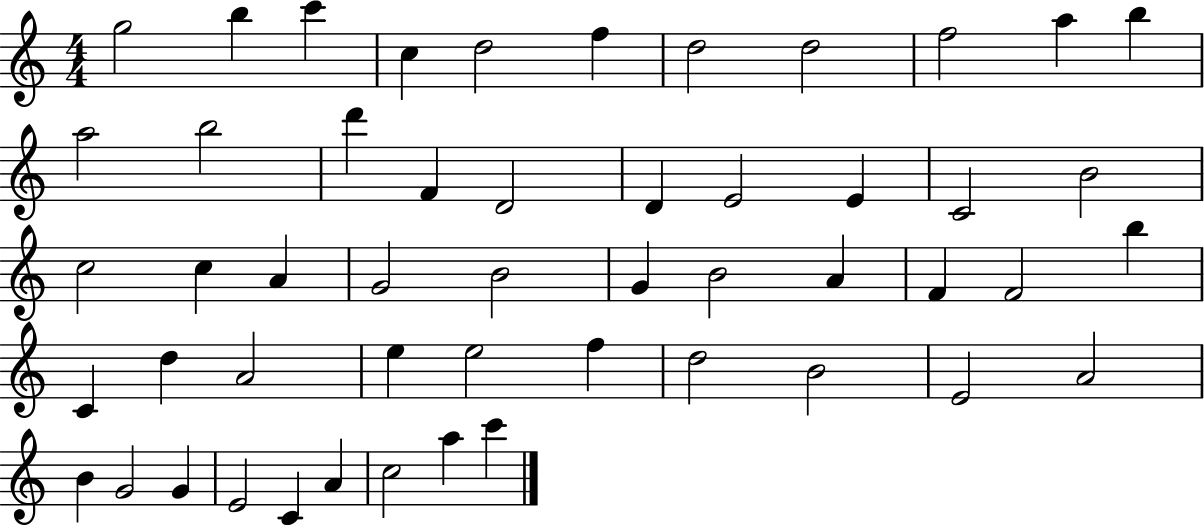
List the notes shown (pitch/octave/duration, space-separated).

G5/h B5/q C6/q C5/q D5/h F5/q D5/h D5/h F5/h A5/q B5/q A5/h B5/h D6/q F4/q D4/h D4/q E4/h E4/q C4/h B4/h C5/h C5/q A4/q G4/h B4/h G4/q B4/h A4/q F4/q F4/h B5/q C4/q D5/q A4/h E5/q E5/h F5/q D5/h B4/h E4/h A4/h B4/q G4/h G4/q E4/h C4/q A4/q C5/h A5/q C6/q